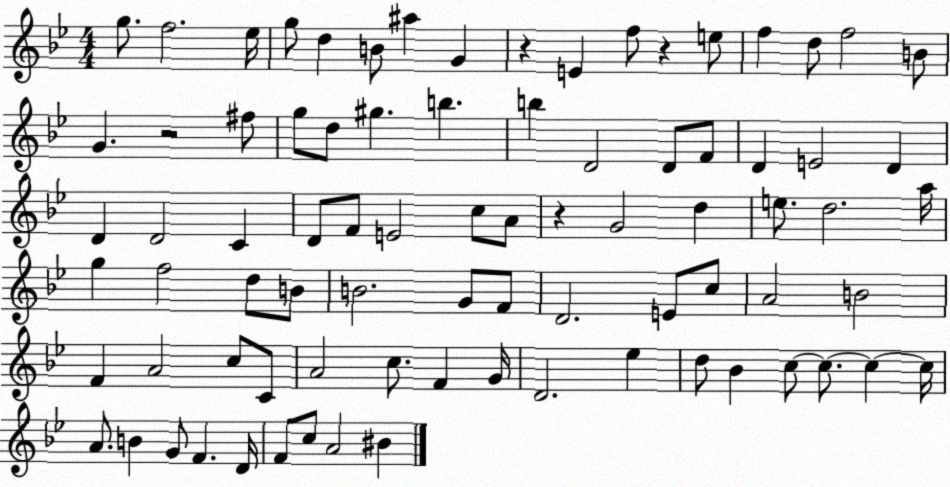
X:1
T:
M:4/4
L:1/8
K:Bb
g3/2 f6 e/2 | g d2 =B ^a2 G2 | z2 =E2 f z2 =e | f2 d f4 =B |
G3 z4 ^f | g d ^g3 =b3 | =b2 D4 D F | D2 =E4 D2 |
D2 D4 C2 | D F =E4 c A | z2 G4 d2 | =e3/2 d6 a/2 |
g2 f4 d =B | =B6 G F | D6 =E c | A4 =B4 |
F2 A4 c C | A4 c3/2 F2 G/2 | D6 e2 | d B2 c- c3/2- c2- c/2 |
A3/2 =B2 G F3 D/2 | F c A4 ^B2 |]